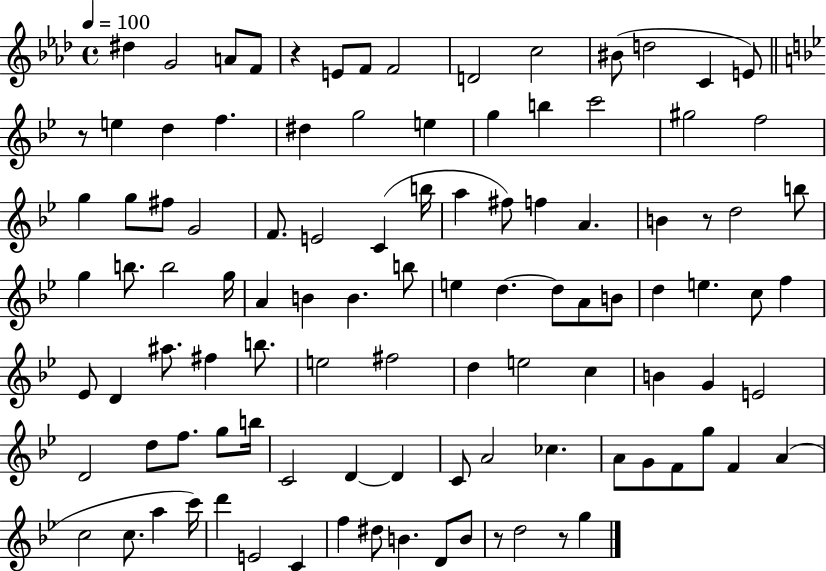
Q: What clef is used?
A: treble